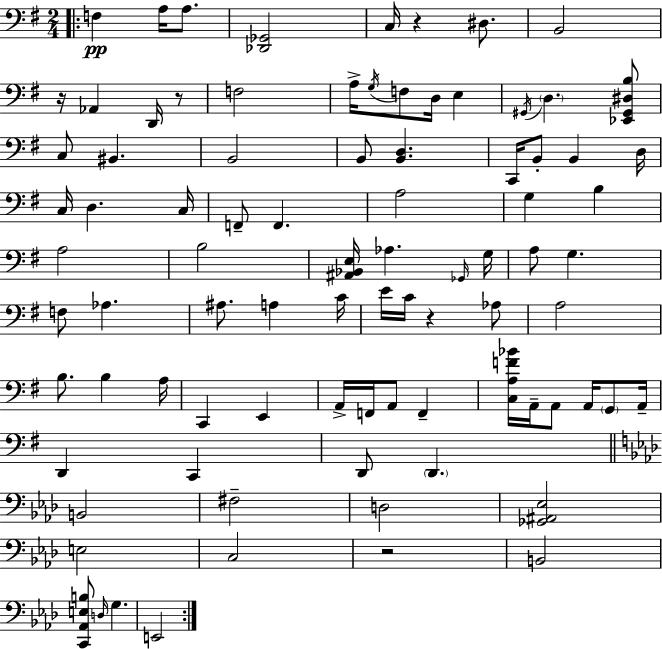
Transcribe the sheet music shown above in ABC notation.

X:1
T:
M:2/4
L:1/8
K:Em clef=bass
|: !pp!=F,2 A,/2 A,3/2 | [_D,,_G,,]4 | C,/2 z2 ^D,3/2 | B,,4 |
z/2 _A,,2 D,,/2 z | =F,4 | !accent!A,/2 {/G,/2} =F, D,/2 E,2 | {/^G,,/2} D,3 [_E,,^G,,^D,B,] |
C, ^B,,3 | B,,4 | B,, [B,,D,]3 | C,,/2 .B,, B,,2 D,/2 |
C,/2 D,3 C,/2 | !tenuto!=F,, =F,,3 | A,4 | G,2 B,2 |
A,4 | B,4 | [^A,,_B,,E,]/2 _A,3 {_G,,/2} =G,/2 | A, G,3 |
=F, _A,3 | ^A,3/2 =A,2 C/2 | E/2 C/2 z2 _A, | A,4 |
B,3/2 B,2 A,/2 | C,,2 E,,2 | !accent!A,,/2 =F,,/2 A,, !tenuto!=F,,2 | [C,A,=F_B]/2 !tenuto!A,,/2 A,, A,,/2 G,, !tenuto!A,,/2 |
D,,2 C,,2 | D,, D,,3 ||
K:Ab clef=bass
=B,,4 | !tenuto!^F,4 | =D,4 | [_G,,^A,,E,]4 |
=E,4 | C,4 | z4 | =B,,4 |
[C,,A,,=E,=B,] {=D,/2} G,3 | =E,,4 :|